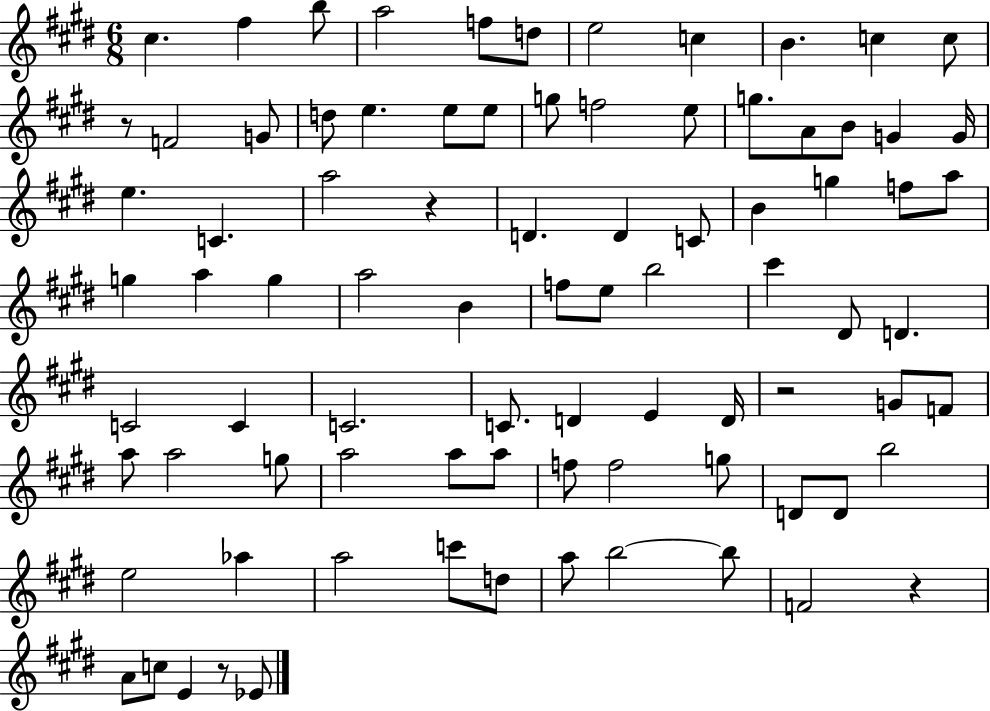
C#5/q. F#5/q B5/e A5/h F5/e D5/e E5/h C5/q B4/q. C5/q C5/e R/e F4/h G4/e D5/e E5/q. E5/e E5/e G5/e F5/h E5/e G5/e. A4/e B4/e G4/q G4/s E5/q. C4/q. A5/h R/q D4/q. D4/q C4/e B4/q G5/q F5/e A5/e G5/q A5/q G5/q A5/h B4/q F5/e E5/e B5/h C#6/q D#4/e D4/q. C4/h C4/q C4/h. C4/e. D4/q E4/q D4/s R/h G4/e F4/e A5/e A5/h G5/e A5/h A5/e A5/e F5/e F5/h G5/e D4/e D4/e B5/h E5/h Ab5/q A5/h C6/e D5/e A5/e B5/h B5/e F4/h R/q A4/e C5/e E4/q R/e Eb4/e